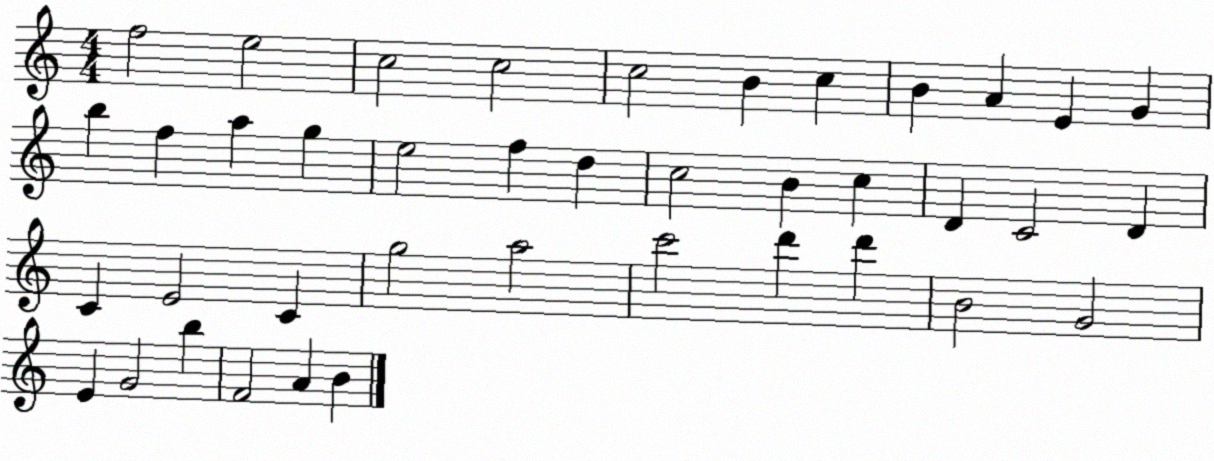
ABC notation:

X:1
T:
M:4/4
L:1/8
K:C
f4 e4 | c4 c4 | c4 B2 c2 | B2 A2 E2 G2 |
b2 f2 a2 g2 | e4 f2 d2 | c4 B2 c2 | D2 C4 D2 |
C2 E4 C2 | g4 a4 | c'4 d'2 d'2 | B4 G4 |
E2 G4 b2 | F4 A2 B2 |]